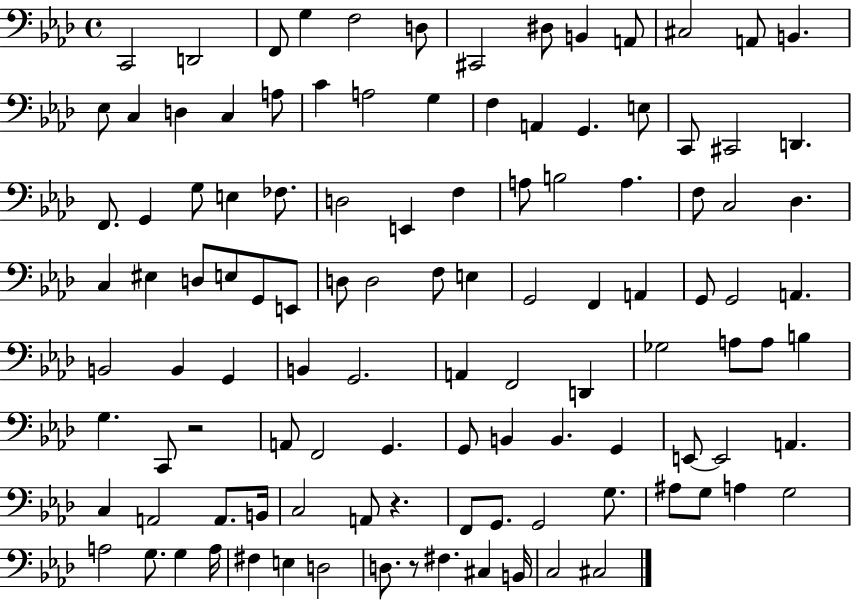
C2/h D2/h F2/e G3/q F3/h D3/e C#2/h D#3/e B2/q A2/e C#3/h A2/e B2/q. Eb3/e C3/q D3/q C3/q A3/e C4/q A3/h G3/q F3/q A2/q G2/q. E3/e C2/e C#2/h D2/q. F2/e. G2/q G3/e E3/q Fb3/e. D3/h E2/q F3/q A3/e B3/h A3/q. F3/e C3/h Db3/q. C3/q E#3/q D3/e E3/e G2/e E2/e D3/e D3/h F3/e E3/q G2/h F2/q A2/q G2/e G2/h A2/q. B2/h B2/q G2/q B2/q G2/h. A2/q F2/h D2/q Gb3/h A3/e A3/e B3/q G3/q. C2/e R/h A2/e F2/h G2/q. G2/e B2/q B2/q. G2/q E2/e E2/h A2/q. C3/q A2/h A2/e. B2/s C3/h A2/e R/q. F2/e G2/e. G2/h G3/e. A#3/e G3/e A3/q G3/h A3/h G3/e. G3/q A3/s F#3/q E3/q D3/h D3/e. R/e F#3/q. C#3/q B2/s C3/h C#3/h